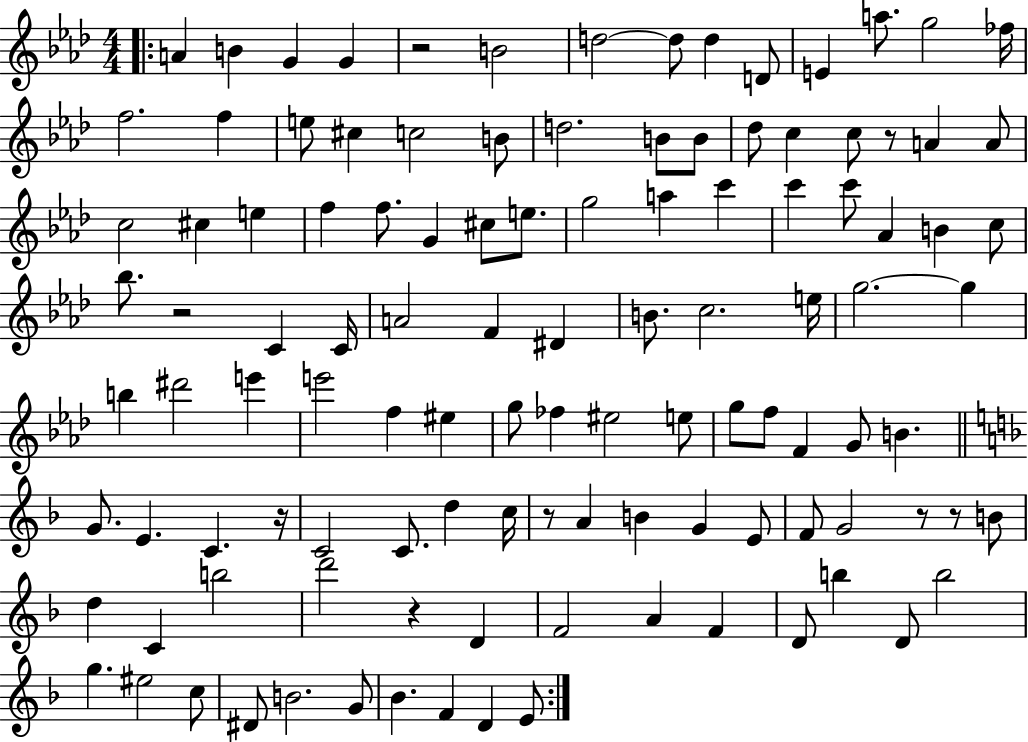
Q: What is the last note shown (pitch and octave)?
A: E4